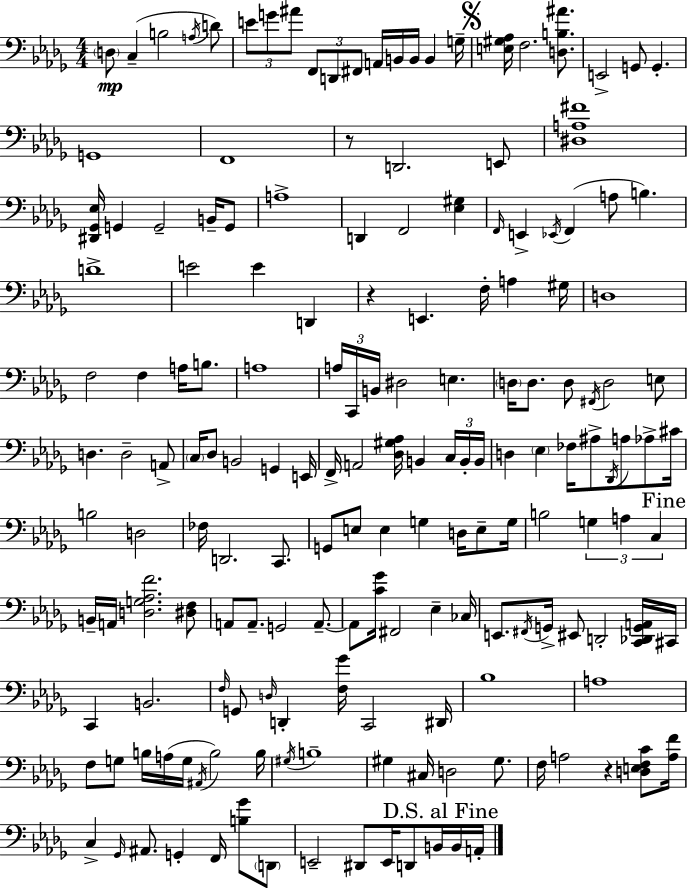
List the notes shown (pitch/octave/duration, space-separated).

D3/e C3/q B3/h {A3/s} D4/e 3(E4/e G4/e A#4/e) 3(F2/e D2/e F#2/e) A2/s B2/s B2/s B2/q G3/s [E3,G#3,Ab3]/s F3/h. [D3,B3,A#4]/e. E2/h G2/e G2/q. G2/w F2/w R/e D2/h. E2/e [D#3,A3,F#4]/w [D#2,Gb2,Eb3]/s G2/q G2/h B2/s G2/e A3/w D2/q F2/h [Eb3,G#3]/q {F2/s} E2/q {Eb2/s} F2/q A3/e B3/q. D4/w E4/h E4/q D2/q R/q E2/q. F3/s A3/q G#3/s D3/w F3/h F3/q A3/s B3/e. A3/w 3(A3/s C2/s B2/s) D#3/h E3/q. D3/s D3/e. D3/e {F#2/s} D3/h E3/e D3/q. D3/h A2/e C3/s Db3/e B2/h G2/q E2/s F2/s A2/h [Db3,G#3,Ab3]/s B2/q 3(C3/s B2/s B2/s) D3/q Eb3/q Fb3/s A#3/e {Db2/s} A3/e Ab3/e C#4/s B3/h D3/h Fb3/s D2/h. C2/e. G2/e E3/e E3/q G3/q D3/s E3/e G3/s B3/h 3(G3/q A3/q C3/q) B2/s A2/s [D3,G3,Ab3,F4]/h. [D#3,F3]/e A2/e A2/e. G2/h A2/e. A2/e [C4,Gb4]/s F#2/h Eb3/q Cb3/s E2/e. {F#2/s} G2/s E#2/e D2/h [C2,Db2,G2,A2]/s C#2/s C2/q B2/h. {F3/s} G2/e {D3/s} D2/q [F3,Gb4]/s C2/h D#2/s Bb3/w A3/w F3/e G3/e B3/s A3/s G3/s {A#2/s} B3/h B3/s {G#3/s} B3/w G#3/q C#3/s D3/h G#3/e. F3/s A3/h R/q [D3,E3,F3,C4]/e [A3,F4]/s C3/q {Gb2/s} A#2/e. G2/q F2/s [B3,Gb4]/e D2/e E2/h D#2/e E2/s D2/e B2/s B2/s A2/s